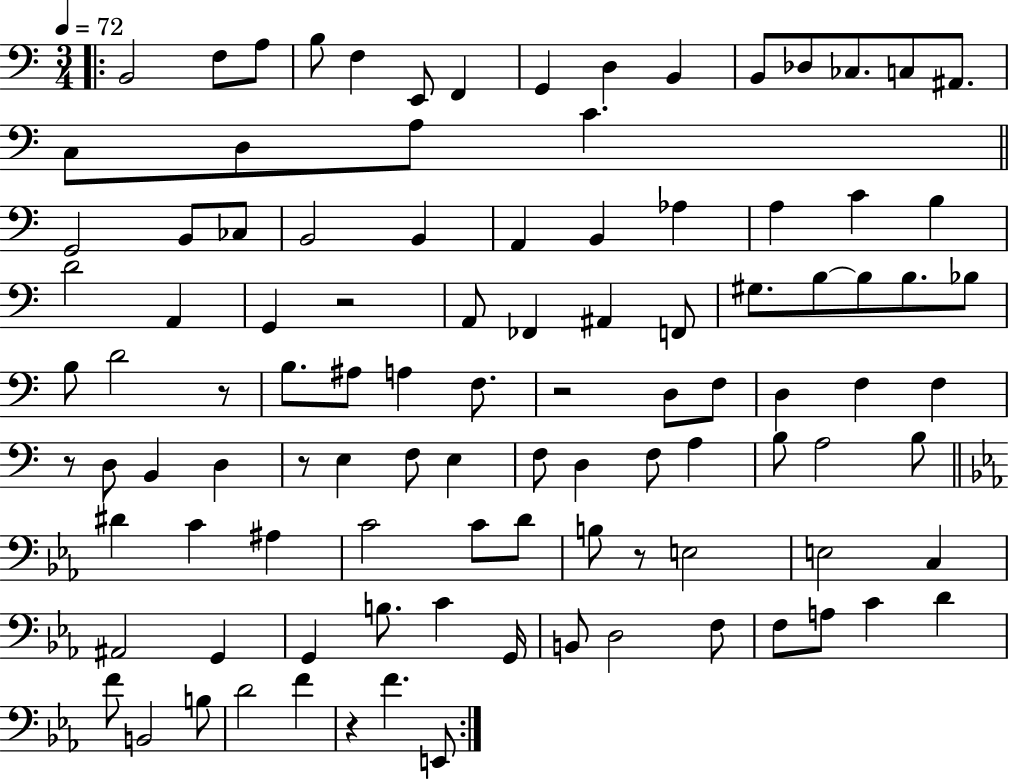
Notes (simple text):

B2/h F3/e A3/e B3/e F3/q E2/e F2/q G2/q D3/q B2/q B2/e Db3/e Cb3/e. C3/e A#2/e. C3/e D3/e A3/e C4/q. G2/h B2/e Cb3/e B2/h B2/q A2/q B2/q Ab3/q A3/q C4/q B3/q D4/h A2/q G2/q R/h A2/e Fb2/q A#2/q F2/e G#3/e. B3/e B3/e B3/e. Bb3/e B3/e D4/h R/e B3/e. A#3/e A3/q F3/e. R/h D3/e F3/e D3/q F3/q F3/q R/e D3/e B2/q D3/q R/e E3/q F3/e E3/q F3/e D3/q F3/e A3/q B3/e A3/h B3/e D#4/q C4/q A#3/q C4/h C4/e D4/e B3/e R/e E3/h E3/h C3/q A#2/h G2/q G2/q B3/e. C4/q G2/s B2/e D3/h F3/e F3/e A3/e C4/q D4/q F4/e B2/h B3/e D4/h F4/q R/q F4/q. E2/e